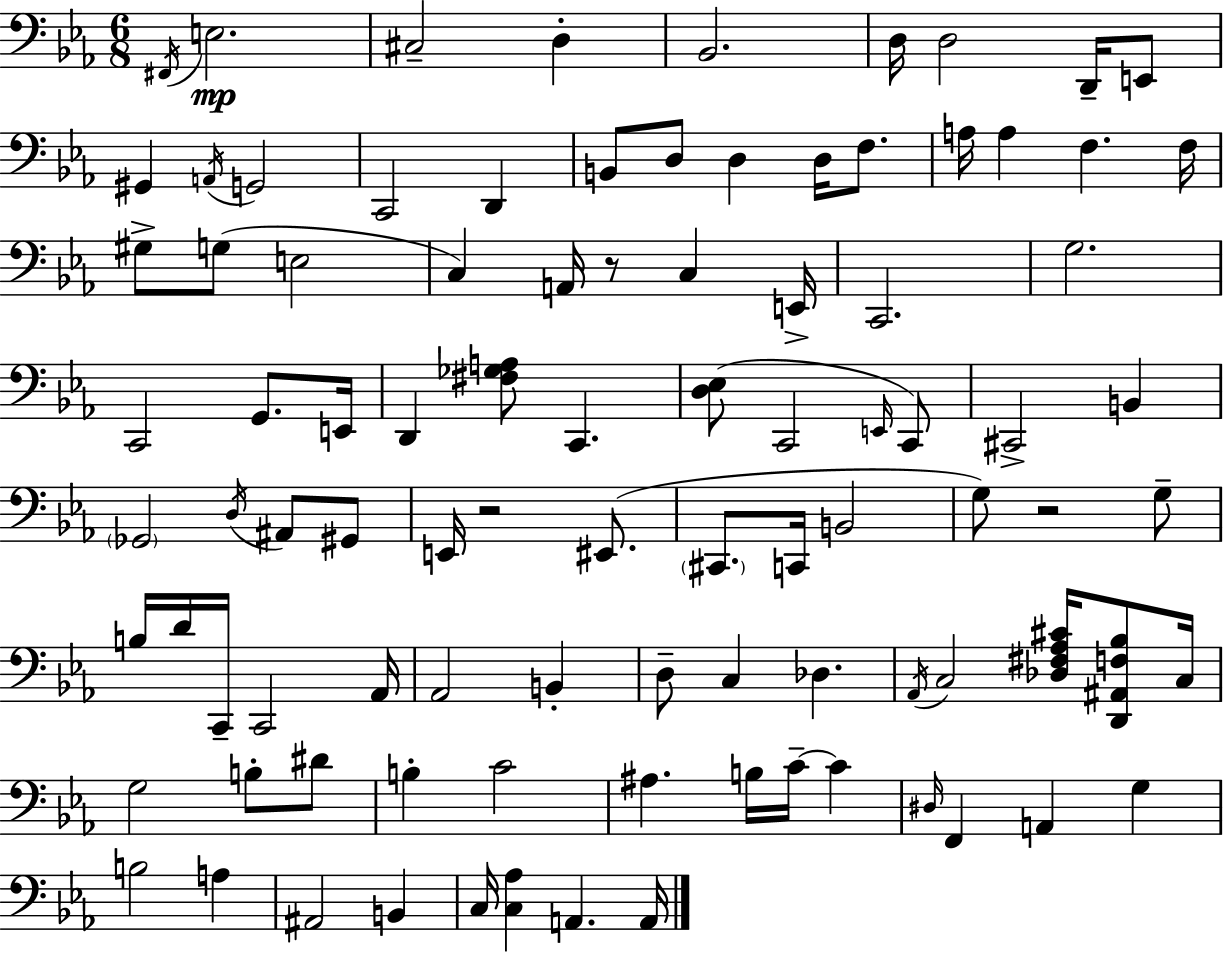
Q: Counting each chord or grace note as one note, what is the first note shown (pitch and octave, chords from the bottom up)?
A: F#2